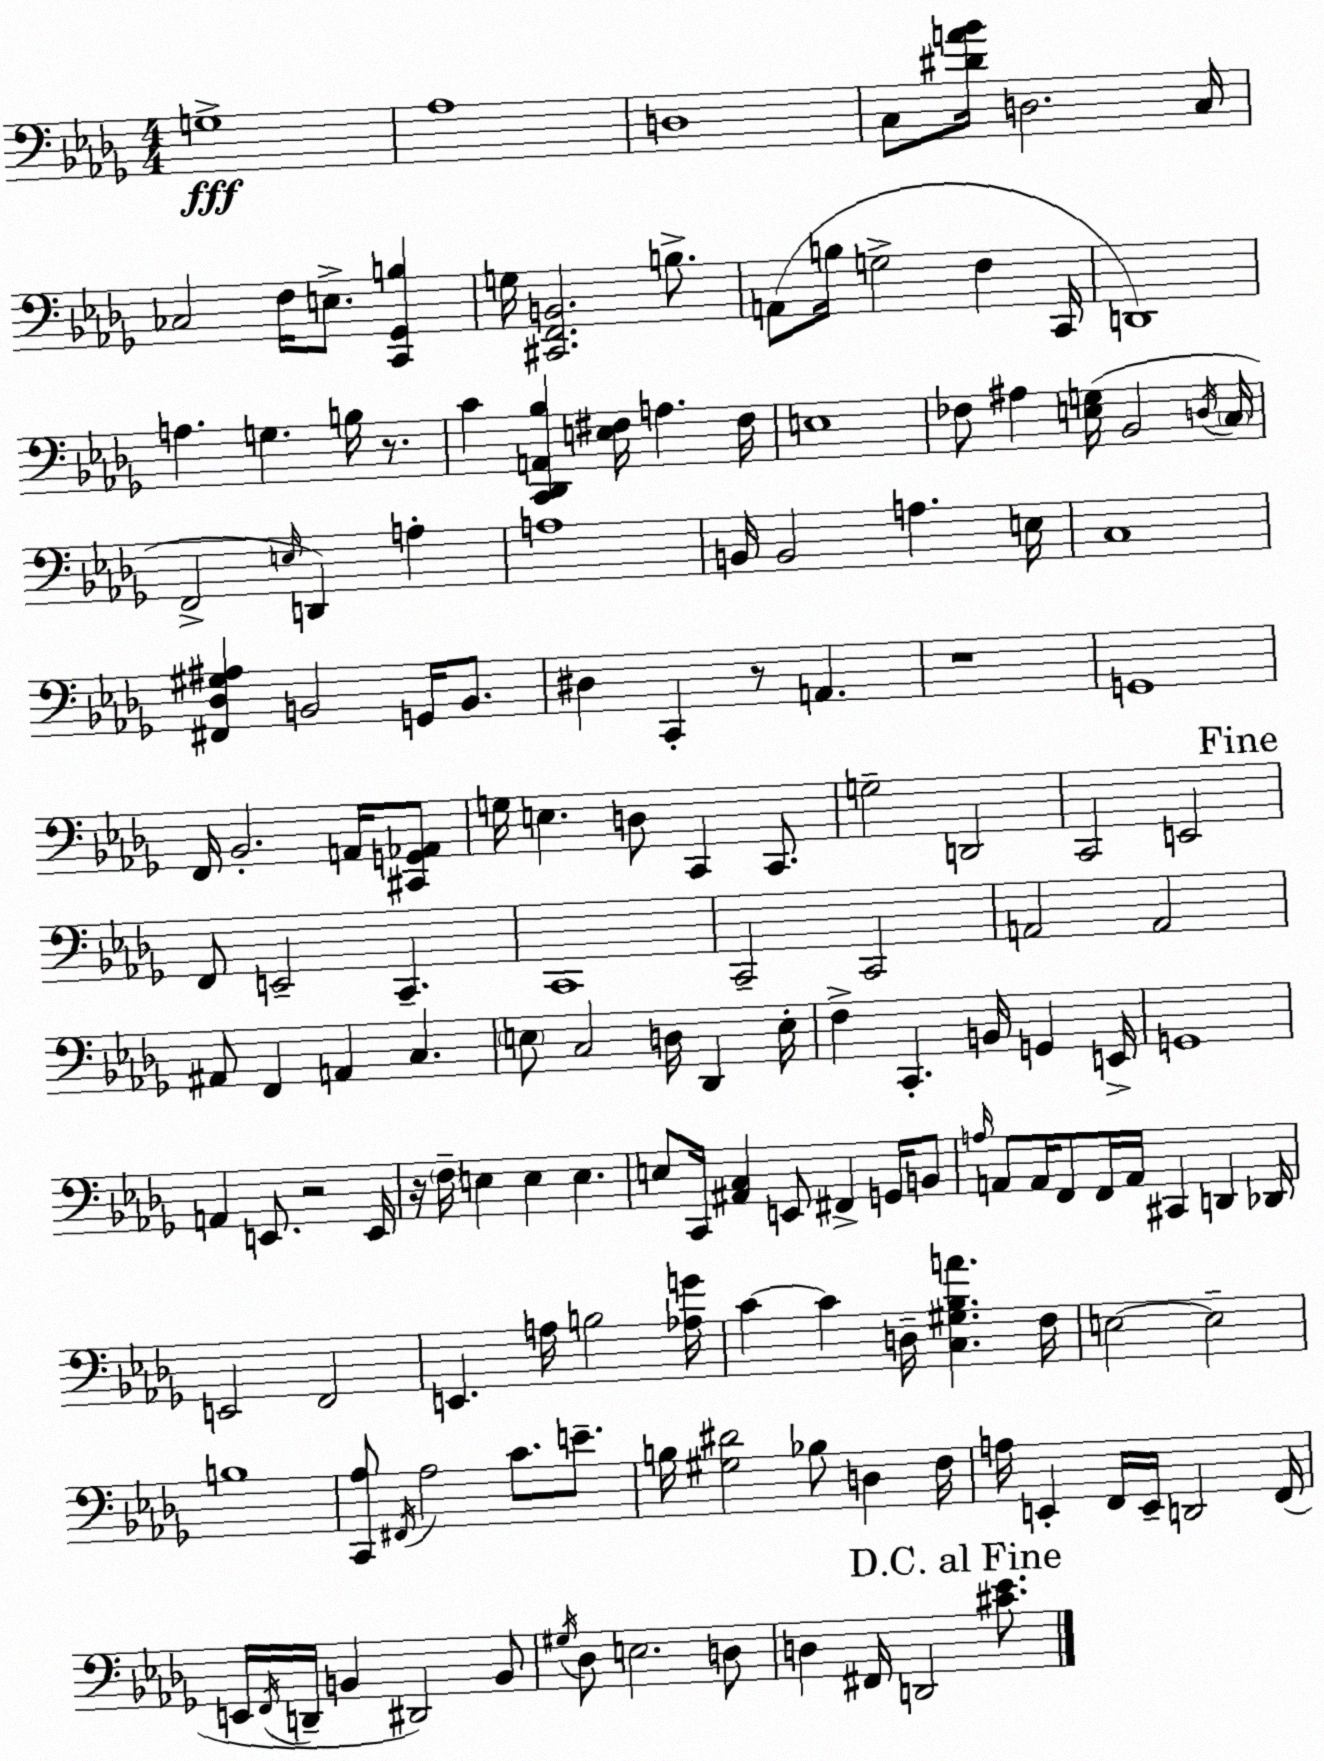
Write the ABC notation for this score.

X:1
T:
M:4/4
L:1/8
K:Bbm clef=bass
!fff!!accent!=G,8 | A,8 | =D,8 | C, [^D=AB]/2 =D,6 C,/2 |
_C,4 F,/2 !accent!=E,3/2 [=C,,G,,=B,]2 | =G,/2 [^C,,F,,=B,,]6 !accent!=B,3/2 | (=A,, =B,/2 !accent!=G,4 F,2 C,,/2 | =D,,8) |
=A,3 =G,3 =B,/2 z3/2 | C2 [C,,D,,=A,,B,]2 [=E,^F,]/2 =A,3 ^F,/2 | =E,8 | _F, ^A,2 ([=E,=G,]/2 B,,4 {/=D,/2} C,/2 |
!accent!F,,4 {=E,/2} =D,,2) .=A,2 | =A,8 | =B,,/2 =B,,4 =A,3 =E,/2 | C,8 |
[^F,,D,^G,^A,]2 =B,,4 =G,,/2 =B,,3/2 | ^D,2 .C,,2 z =A,,3 | z8 | =G,,8 |
F,,/2 .B,,6 =A,,/2 [^C,,=G,,_A,,] | =G,/2 =E,3 =D, C,,2 C,,3/2 | !tenuto!=G,4 =D,,4 | C,,4 =E,,4 "^Fine"|
F,, !tenuto!=E,,4 !tenuto!C,,3 | C,,8 | !tenuto!C,,4 C,,4 | =A,,4 =A,,4 |
^A,, F,,2 =A,,2 C,3 | =E, C,4 =D,/2 _D,,2 .=E,/2 | !accent!F,2 .C,,3 =B,,/2 =G,,2 !accent!=E,,/2 | =G,,8 |
=A,,2 =E,,3/2 z4 =E,,/2 | z/2 !tenuto!F,/2 =E,2 =E,2 =E,3 | =E, C,,/2 [^A,,C,]2 =E,, !accent!^F,,2 =G,,/2 =B,, | {=A,/2} =A,, =A,,/2 F,, F,,/2 =A,,/2 ^C,,2 =D,,2 _D,,/2 |
=E,,4 F,,4 | =E,,3 =A,/2 =B,4 [_A,=G]/2 | C2- C2 !tenuto!=D,/2 [C,^G,B,=A]3 F,/2 | =E,4- !tenuto!=E,4 |
=B,8 | [C,,A,] {/^F,,/2} A,4 C3/2 !tenuto!=E3/2 | =B,/2 [^G,^D]4 _B, =D,2 F,/2 | =A,/2 .=E,,2 F,,/2 !tenuto!=E,,/2 =D,,4 (F,,/2 |
=E,,/2 {/F,,/2} !tenuto!=D,,/2 =B,,2 ^D,,4) =B,, | {/^G,/2} D, =E,6 =D, | =D,2 ^F,,/2 =D,,4 [^CE]3/2 "^D.C. al Fine"|]